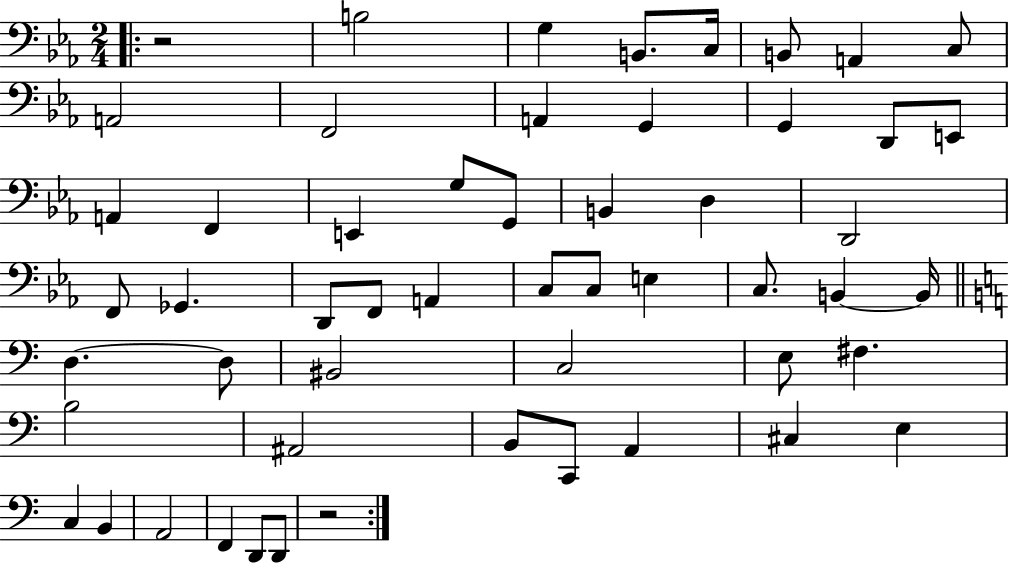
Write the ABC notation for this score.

X:1
T:
M:2/4
L:1/8
K:Eb clef=bass
|: z4 | =B,4 | G,2 =B,,3/2 C,/2 | =B,, =A,,2 C, |
=A,,4 | F,,4 | =A,,2 G,,2 | G,,2 D,, =E,, |
=A,,2 F,,2 | =E,,2 G, G,, | =B,,2 D,2 | D,,4 |
F,, _G,,3 | D,, F,, =A,,2 | C, C, =E,2 | C,3/2 =B,,2- =B,,/2 ||
K:C clef=bass
D,3- D, | ^B,,4 | C,4 | E, ^F,3 |
B,4 | ^A,,4 | B,, C,, A,,2 | ^C,2 E,2 |
C,2 B,,2 | A,,4 | F,,2 D,, D,, | z4 :|